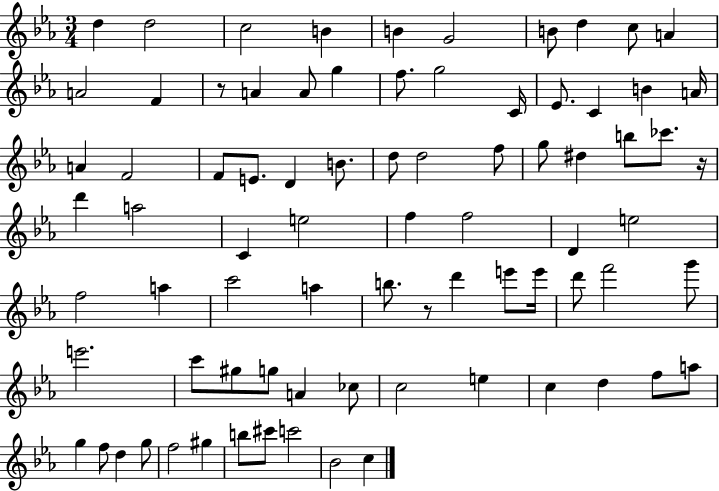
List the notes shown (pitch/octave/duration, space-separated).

D5/q D5/h C5/h B4/q B4/q G4/h B4/e D5/q C5/e A4/q A4/h F4/q R/e A4/q A4/e G5/q F5/e. G5/h C4/s Eb4/e. C4/q B4/q A4/s A4/q F4/h F4/e E4/e. D4/q B4/e. D5/e D5/h F5/e G5/e D#5/q B5/e Cb6/e. R/s D6/q A5/h C4/q E5/h F5/q F5/h D4/q E5/h F5/h A5/q C6/h A5/q B5/e. R/e D6/q E6/e E6/s D6/e F6/h G6/e E6/h. C6/e G#5/e G5/e A4/q Cb5/e C5/h E5/q C5/q D5/q F5/e A5/e G5/q F5/e D5/q G5/e F5/h G#5/q B5/e C#6/e C6/h Bb4/h C5/q